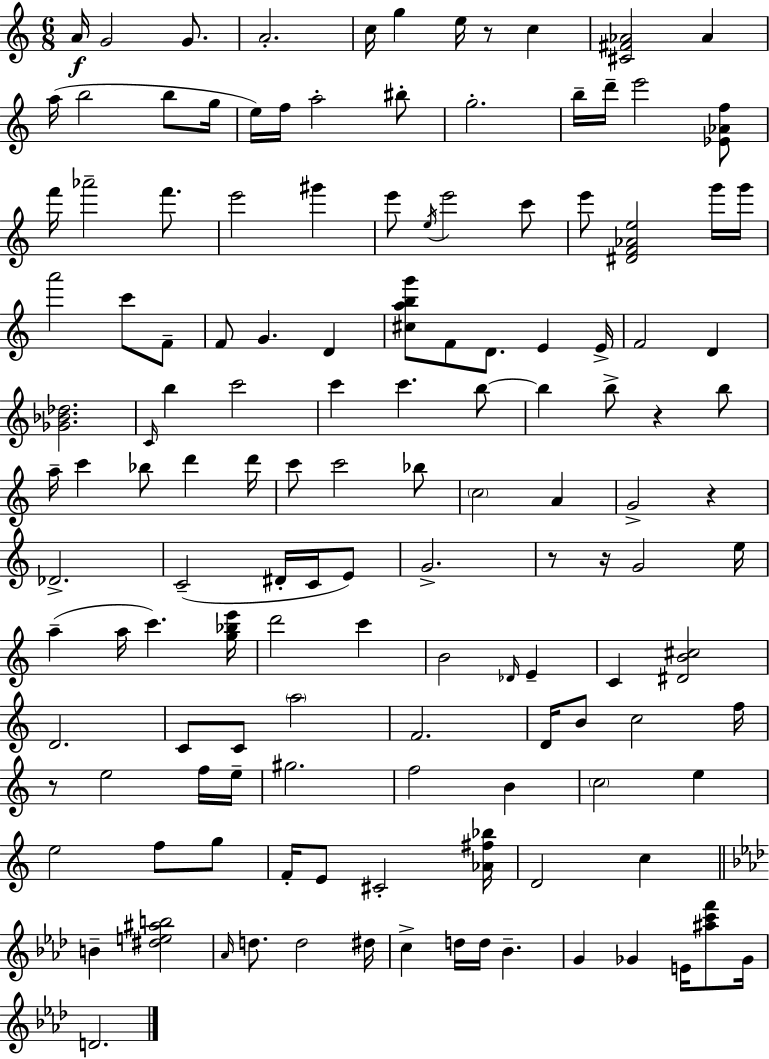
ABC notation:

X:1
T:
M:6/8
L:1/8
K:Am
!f!A/2 G4 G3/2 | .A6 | c/2 g2 e/2 z c2 | [^C^F_A]4 _A2 |
(a/2 b4 b g/2 | e/2) f/2 .a4 .^b | .g6 | !tenuto!b/2 !tenuto!d'/2 e'4 [_E_Af] |
f'/2 !tenuto!_a'4 f'3/2 | e'4 ^g'2 | e' {/e/2} e'4 c' | e' [^DF_Ae]4 g'/2 g'/2 |
a'4 c' !tenuto!F | F G3 D2 | [^cabg'] F D3/2 E2 !accent!E/2 | F4 D2 |
[_G_B_d]6 | {C/2} b2 c'4 | c'2 c'3 b- | b2 !accent!b z2 b |
!tenuto!a/2 c'2 _b d'2 d'/2 | c' c'4 _b | c4 A2 | !accent!G4 z2 |
!accent!_D6 | (!tenuto!C4 .^D/2 C/2 E) | !accent!G6 | z z/2 G4 e/2 |
(!tenuto!a2 a/2 c'3) [g_be']/2 | d'4 c'2 | B4 {_D/2} !tenuto!E2 | C2 [^DB^c]4 |
D6 | C C a4 | F6 | D/2 B c4 f/2 |
z e4 f/2 !tenuto!e/2 | ^g6 | f4 B2 | c4 e2 |
e4 f g | .F/2 E .^C4 [_A^f_b]/2 | D4 c2 ||
K:Ab
!tenuto!=B2 [^d=e^a=b]4 | {A/2} =d3/2 =d4 ^d/2 | !accent!c2 =d/2 =d/2 !tenuto!B3 | G2 _G2 =E/2 [^ac'f'] _G/2 |
=D6 |]